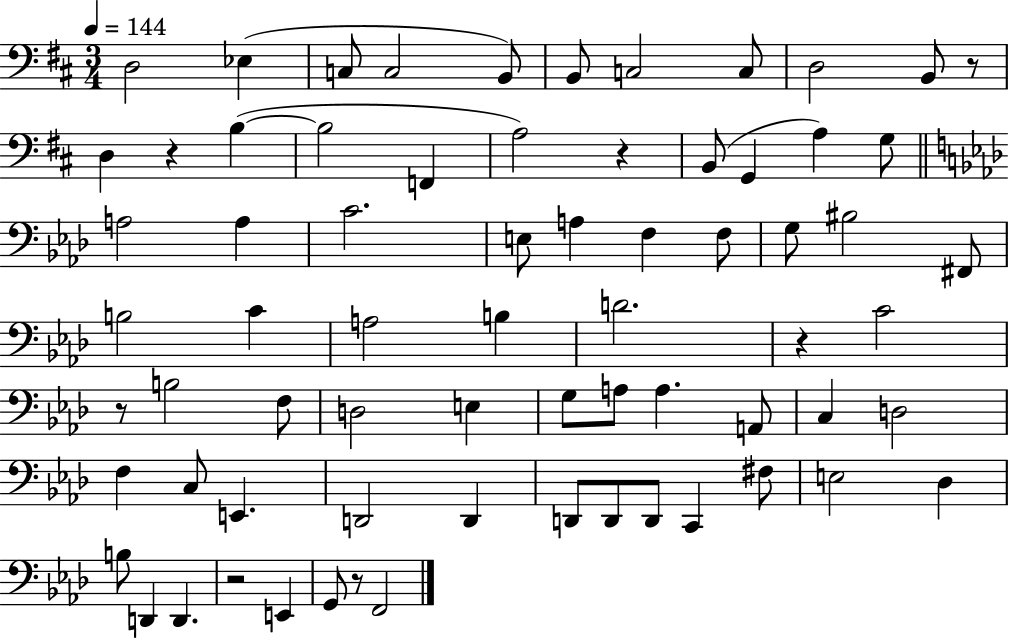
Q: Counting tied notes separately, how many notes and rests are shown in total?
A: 70